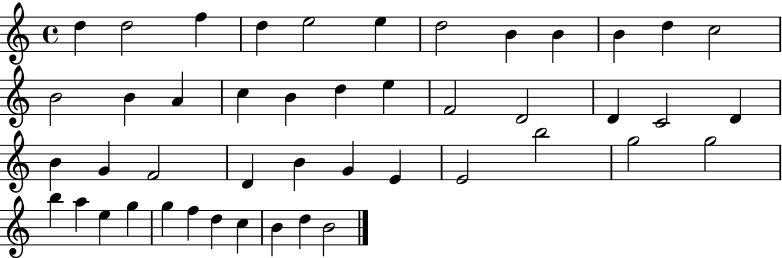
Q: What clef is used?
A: treble